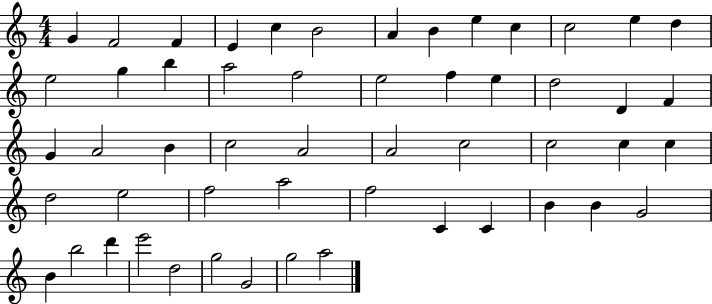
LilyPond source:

{
  \clef treble
  \numericTimeSignature
  \time 4/4
  \key c \major
  g'4 f'2 f'4 | e'4 c''4 b'2 | a'4 b'4 e''4 c''4 | c''2 e''4 d''4 | \break e''2 g''4 b''4 | a''2 f''2 | e''2 f''4 e''4 | d''2 d'4 f'4 | \break g'4 a'2 b'4 | c''2 a'2 | a'2 c''2 | c''2 c''4 c''4 | \break d''2 e''2 | f''2 a''2 | f''2 c'4 c'4 | b'4 b'4 g'2 | \break b'4 b''2 d'''4 | e'''2 d''2 | g''2 g'2 | g''2 a''2 | \break \bar "|."
}